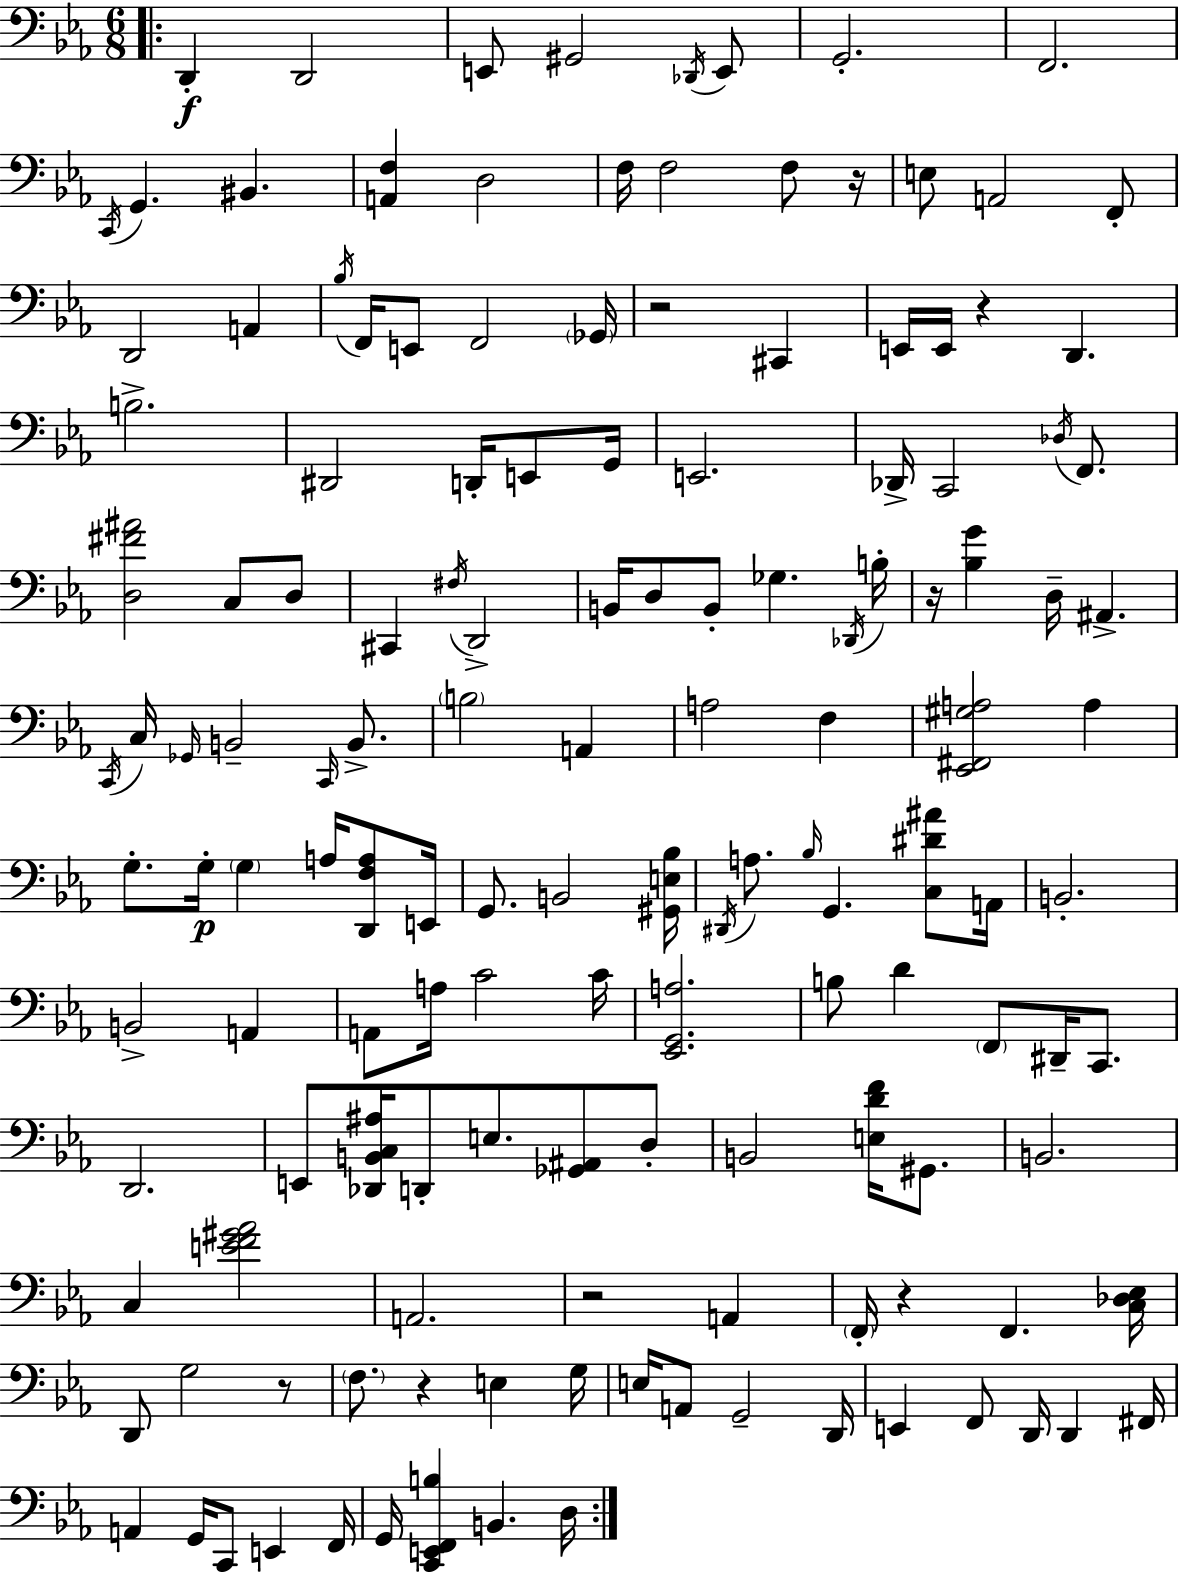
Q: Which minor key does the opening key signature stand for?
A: C minor